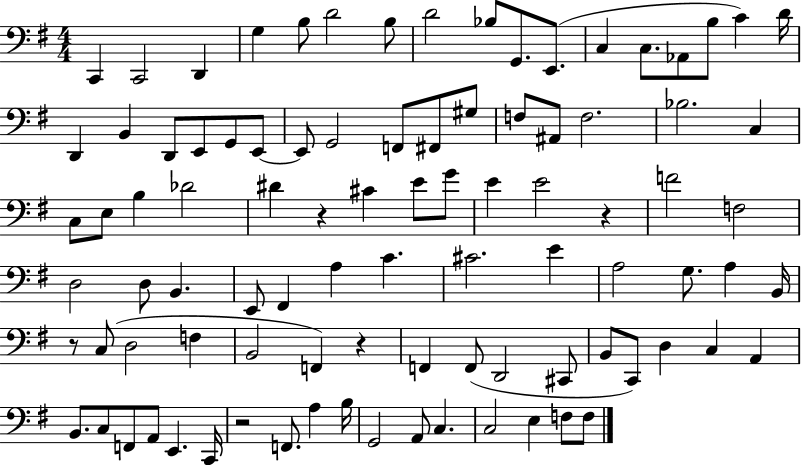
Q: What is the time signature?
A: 4/4